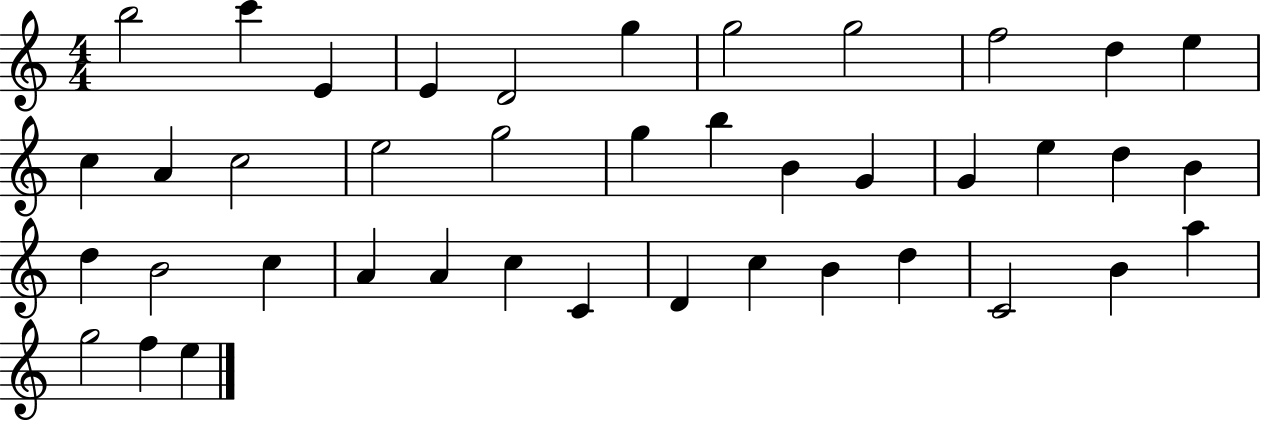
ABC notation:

X:1
T:
M:4/4
L:1/8
K:C
b4 c'2 E2 | E2 D4 g2 | g4 g4 | f4 d2 e2 |
c2 A2 c4 | e4 g4 | g2 b2 B2 G2 | G2 e2 d2 B2 |
d2 B4 c2 | A2 A2 c2 C2 | D2 c2 B2 d2 | C4 B2 a2 |
g4 f2 e2 |]